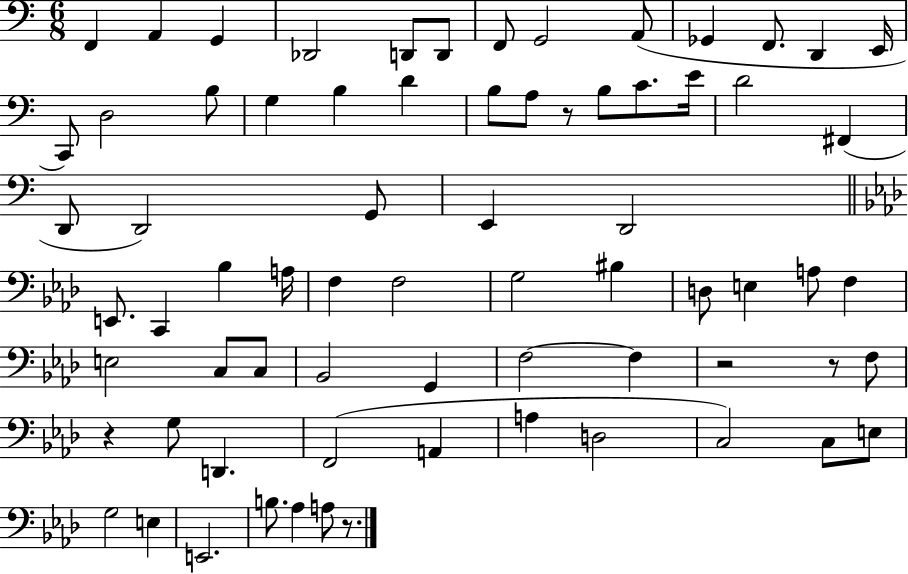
F2/q A2/q G2/q Db2/h D2/e D2/e F2/e G2/h A2/e Gb2/q F2/e. D2/q E2/s C2/e D3/h B3/e G3/q B3/q D4/q B3/e A3/e R/e B3/e C4/e. E4/s D4/h F#2/q D2/e D2/h G2/e E2/q D2/h E2/e. C2/q Bb3/q A3/s F3/q F3/h G3/h B#3/q D3/e E3/q A3/e F3/q E3/h C3/e C3/e Bb2/h G2/q F3/h F3/q R/h R/e F3/e R/q G3/e D2/q. F2/h A2/q A3/q D3/h C3/h C3/e E3/e G3/h E3/q E2/h. B3/e. Ab3/q A3/e R/e.